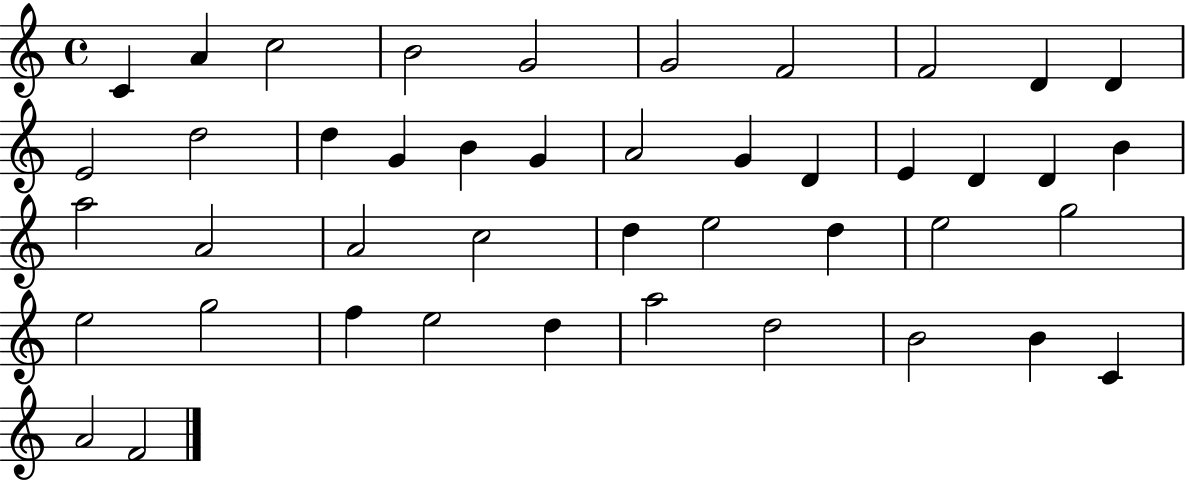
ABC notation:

X:1
T:
M:C
L:1/8
K:C
C2 A2 c4 | B4 G4 | G4 F4 | F4 D2 D2 |
E4 d4 | d2 G2 B2 G2 | A4 G2 D2 | E2 D2 D2 B2 |
a4 A4 | A4 c4 | d2 e4 d2 | e4 g4 |
e4 g4 | f2 e4 d2 | a4 d4 | B4 B2 C2 |
A4 F4 |]